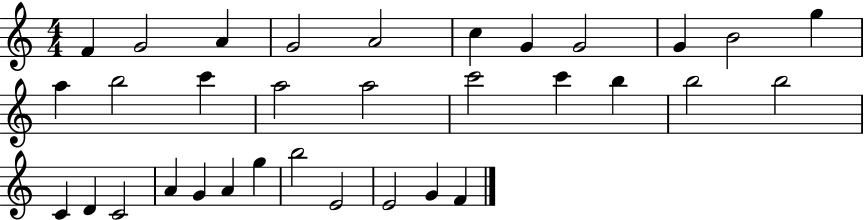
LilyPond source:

{
  \clef treble
  \numericTimeSignature
  \time 4/4
  \key c \major
  f'4 g'2 a'4 | g'2 a'2 | c''4 g'4 g'2 | g'4 b'2 g''4 | \break a''4 b''2 c'''4 | a''2 a''2 | c'''2 c'''4 b''4 | b''2 b''2 | \break c'4 d'4 c'2 | a'4 g'4 a'4 g''4 | b''2 e'2 | e'2 g'4 f'4 | \break \bar "|."
}